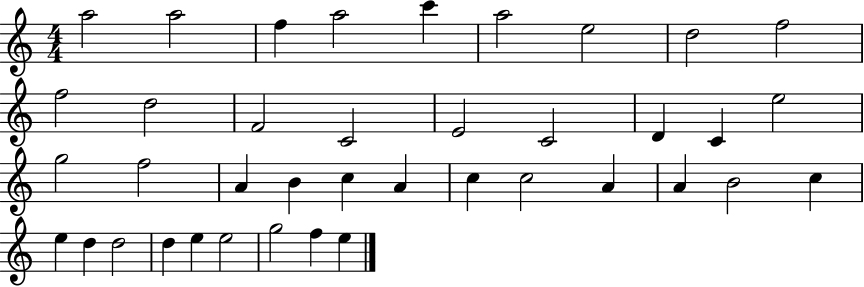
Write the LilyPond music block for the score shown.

{
  \clef treble
  \numericTimeSignature
  \time 4/4
  \key c \major
  a''2 a''2 | f''4 a''2 c'''4 | a''2 e''2 | d''2 f''2 | \break f''2 d''2 | f'2 c'2 | e'2 c'2 | d'4 c'4 e''2 | \break g''2 f''2 | a'4 b'4 c''4 a'4 | c''4 c''2 a'4 | a'4 b'2 c''4 | \break e''4 d''4 d''2 | d''4 e''4 e''2 | g''2 f''4 e''4 | \bar "|."
}